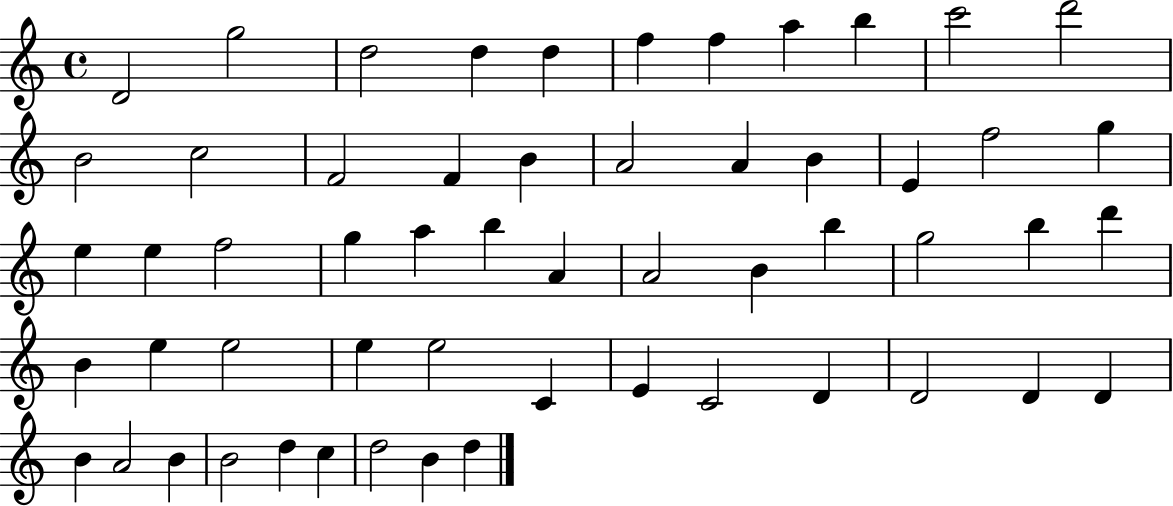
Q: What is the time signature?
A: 4/4